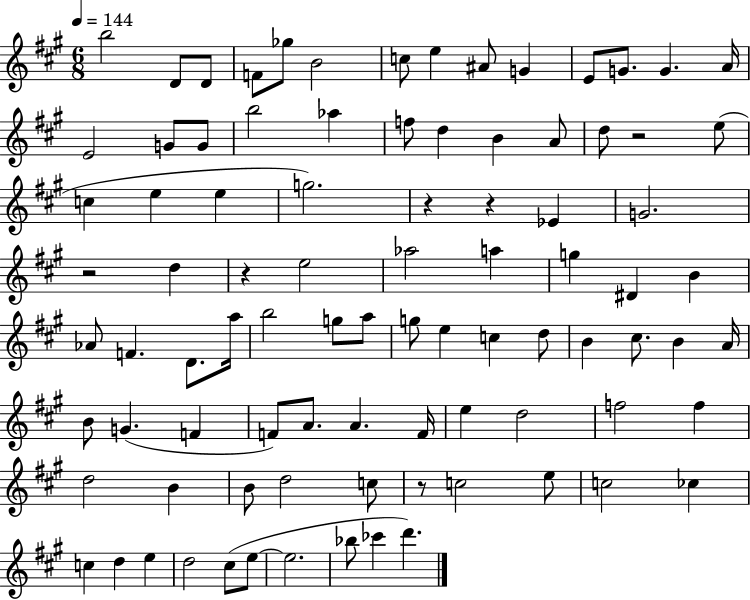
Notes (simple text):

B5/h D4/e D4/e F4/e Gb5/e B4/h C5/e E5/q A#4/e G4/q E4/e G4/e. G4/q. A4/s E4/h G4/e G4/e B5/h Ab5/q F5/e D5/q B4/q A4/e D5/e R/h E5/e C5/q E5/q E5/q G5/h. R/q R/q Eb4/q G4/h. R/h D5/q R/q E5/h Ab5/h A5/q G5/q D#4/q B4/q Ab4/e F4/q. D4/e. A5/s B5/h G5/e A5/e G5/e E5/q C5/q D5/e B4/q C#5/e. B4/q A4/s B4/e G4/q. F4/q F4/e A4/e. A4/q. F4/s E5/q D5/h F5/h F5/q D5/h B4/q B4/e D5/h C5/e R/e C5/h E5/e C5/h Cb5/q C5/q D5/q E5/q D5/h C#5/e E5/e E5/h. Bb5/e Cb6/q D6/q.